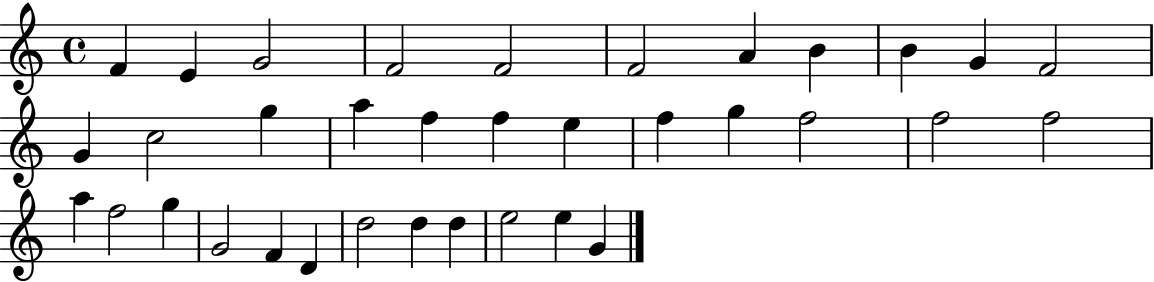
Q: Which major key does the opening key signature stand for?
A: C major